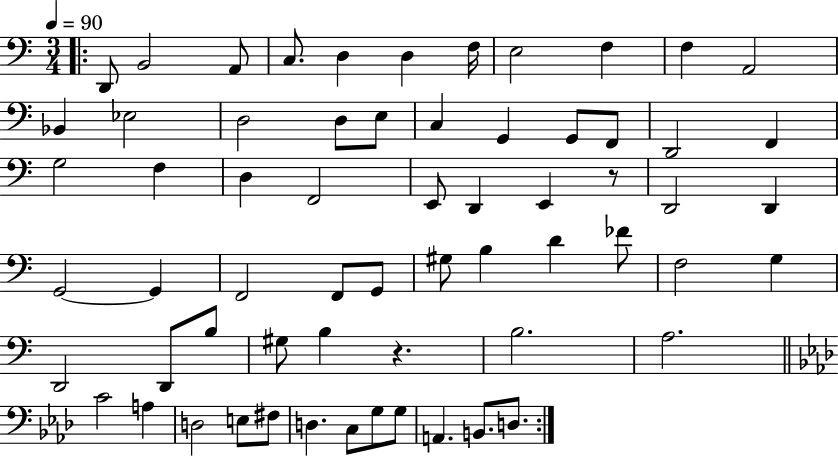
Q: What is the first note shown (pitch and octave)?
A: D2